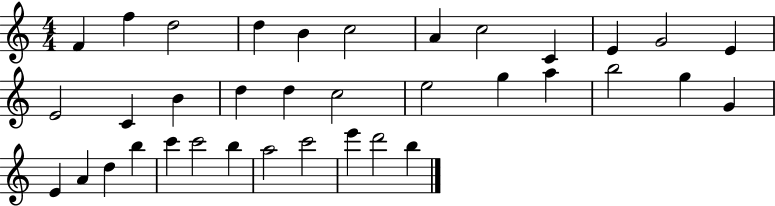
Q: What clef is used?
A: treble